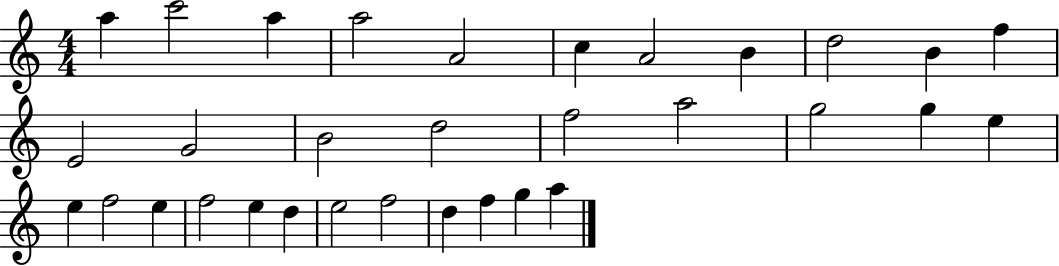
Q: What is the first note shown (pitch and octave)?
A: A5